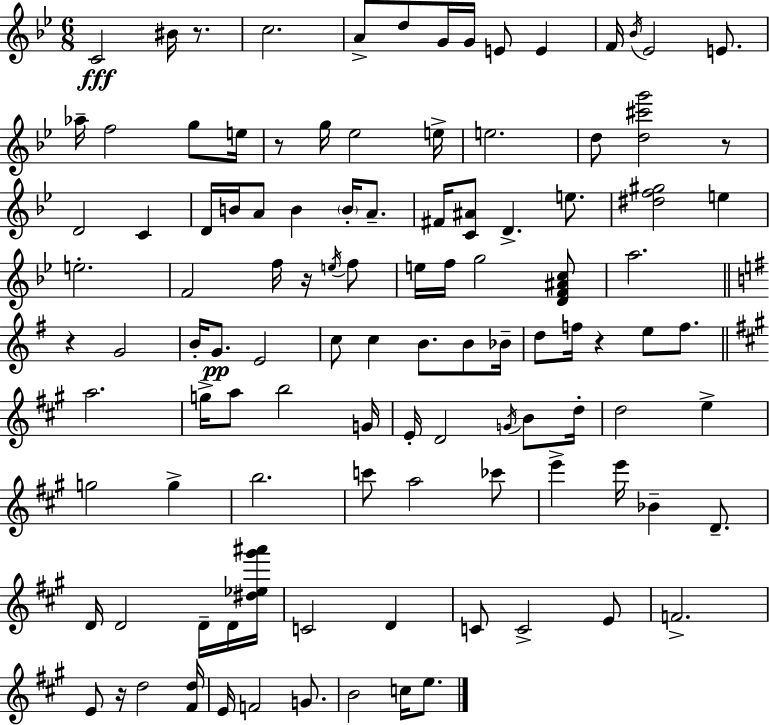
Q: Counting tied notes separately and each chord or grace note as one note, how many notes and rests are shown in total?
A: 109